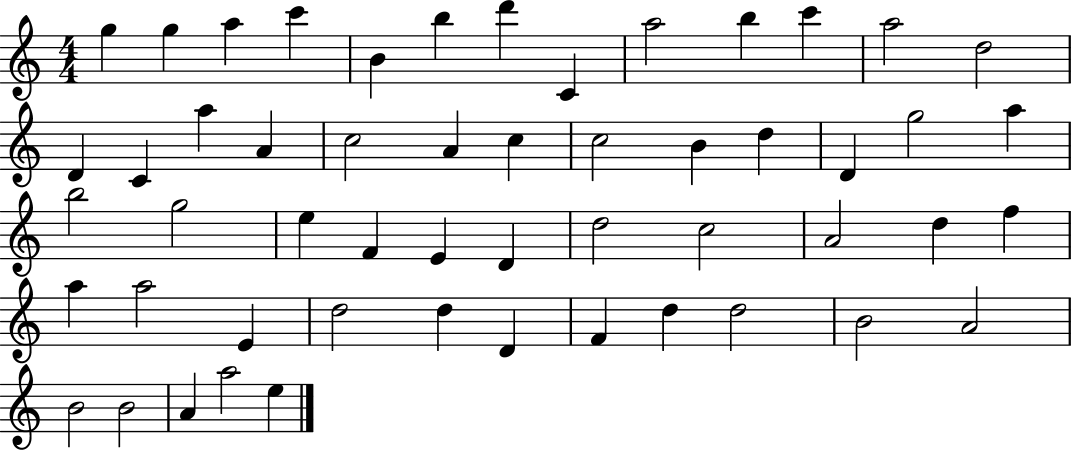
{
  \clef treble
  \numericTimeSignature
  \time 4/4
  \key c \major
  g''4 g''4 a''4 c'''4 | b'4 b''4 d'''4 c'4 | a''2 b''4 c'''4 | a''2 d''2 | \break d'4 c'4 a''4 a'4 | c''2 a'4 c''4 | c''2 b'4 d''4 | d'4 g''2 a''4 | \break b''2 g''2 | e''4 f'4 e'4 d'4 | d''2 c''2 | a'2 d''4 f''4 | \break a''4 a''2 e'4 | d''2 d''4 d'4 | f'4 d''4 d''2 | b'2 a'2 | \break b'2 b'2 | a'4 a''2 e''4 | \bar "|."
}